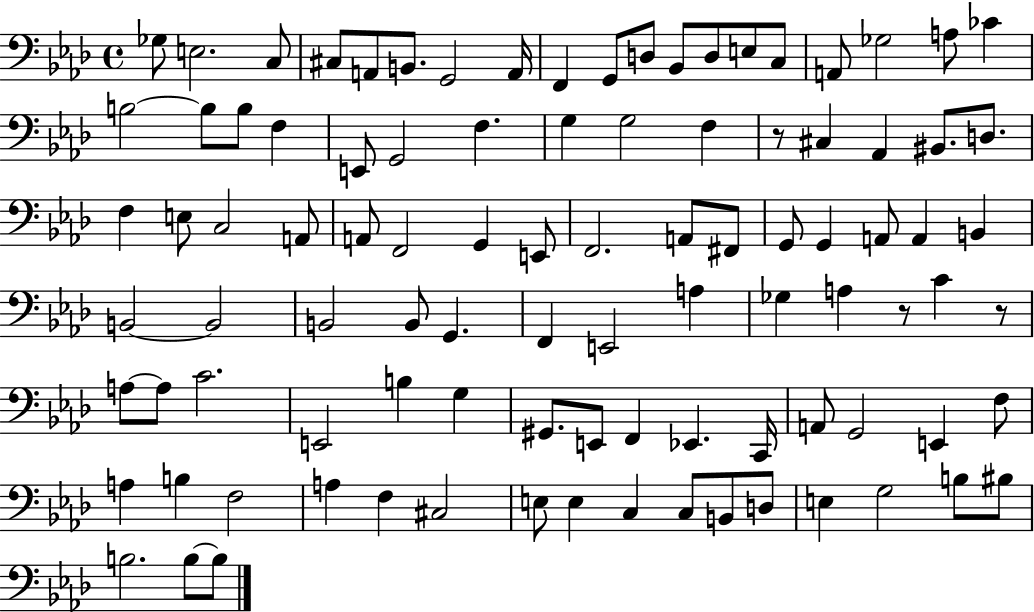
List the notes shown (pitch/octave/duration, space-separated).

Gb3/e E3/h. C3/e C#3/e A2/e B2/e. G2/h A2/s F2/q G2/e D3/e Bb2/e D3/e E3/e C3/e A2/e Gb3/h A3/e Cb4/q B3/h B3/e B3/e F3/q E2/e G2/h F3/q. G3/q G3/h F3/q R/e C#3/q Ab2/q B#2/e. D3/e. F3/q E3/e C3/h A2/e A2/e F2/h G2/q E2/e F2/h. A2/e F#2/e G2/e G2/q A2/e A2/q B2/q B2/h B2/h B2/h B2/e G2/q. F2/q E2/h A3/q Gb3/q A3/q R/e C4/q R/e A3/e A3/e C4/h. E2/h B3/q G3/q G#2/e. E2/e F2/q Eb2/q. C2/s A2/e G2/h E2/q F3/e A3/q B3/q F3/h A3/q F3/q C#3/h E3/e E3/q C3/q C3/e B2/e D3/e E3/q G3/h B3/e B#3/e B3/h. B3/e B3/e